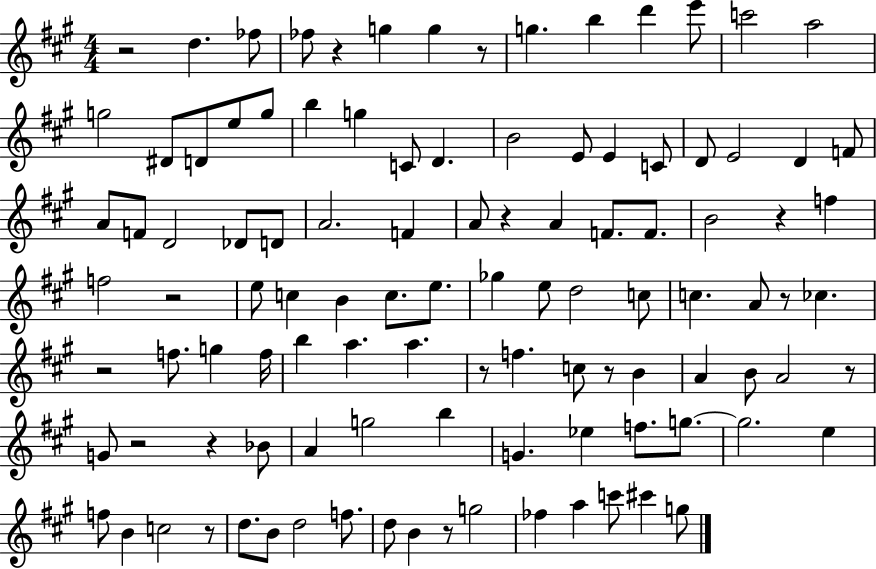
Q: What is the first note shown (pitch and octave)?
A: D5